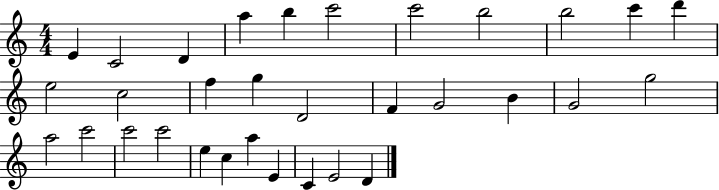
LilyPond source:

{
  \clef treble
  \numericTimeSignature
  \time 4/4
  \key c \major
  e'4 c'2 d'4 | a''4 b''4 c'''2 | c'''2 b''2 | b''2 c'''4 d'''4 | \break e''2 c''2 | f''4 g''4 d'2 | f'4 g'2 b'4 | g'2 g''2 | \break a''2 c'''2 | c'''2 c'''2 | e''4 c''4 a''4 e'4 | c'4 e'2 d'4 | \break \bar "|."
}